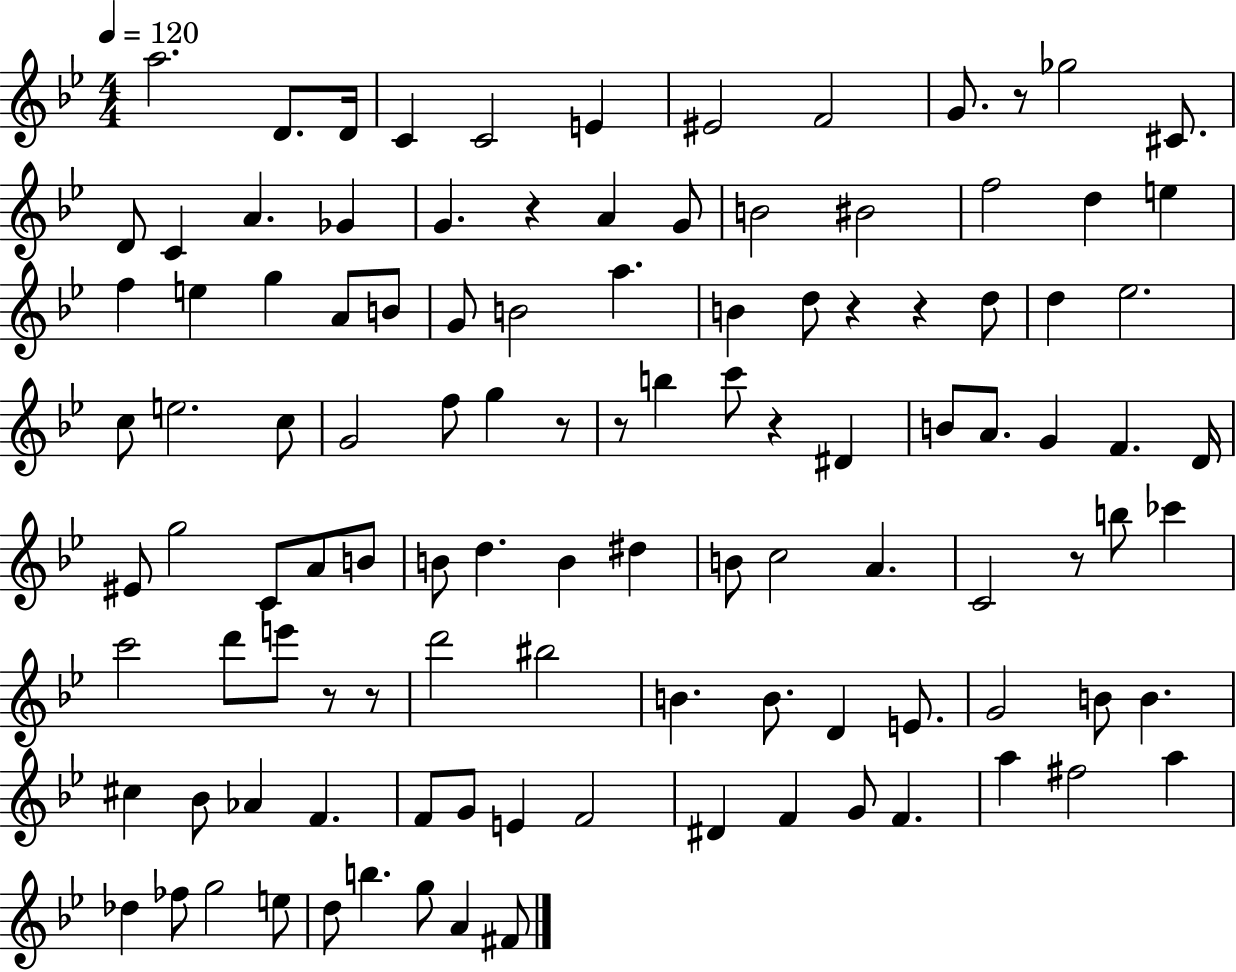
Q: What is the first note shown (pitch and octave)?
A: A5